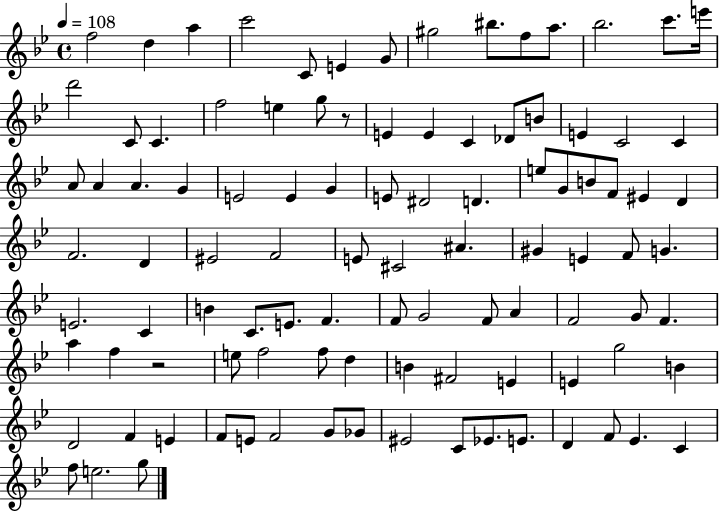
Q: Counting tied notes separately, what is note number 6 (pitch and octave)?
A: E4